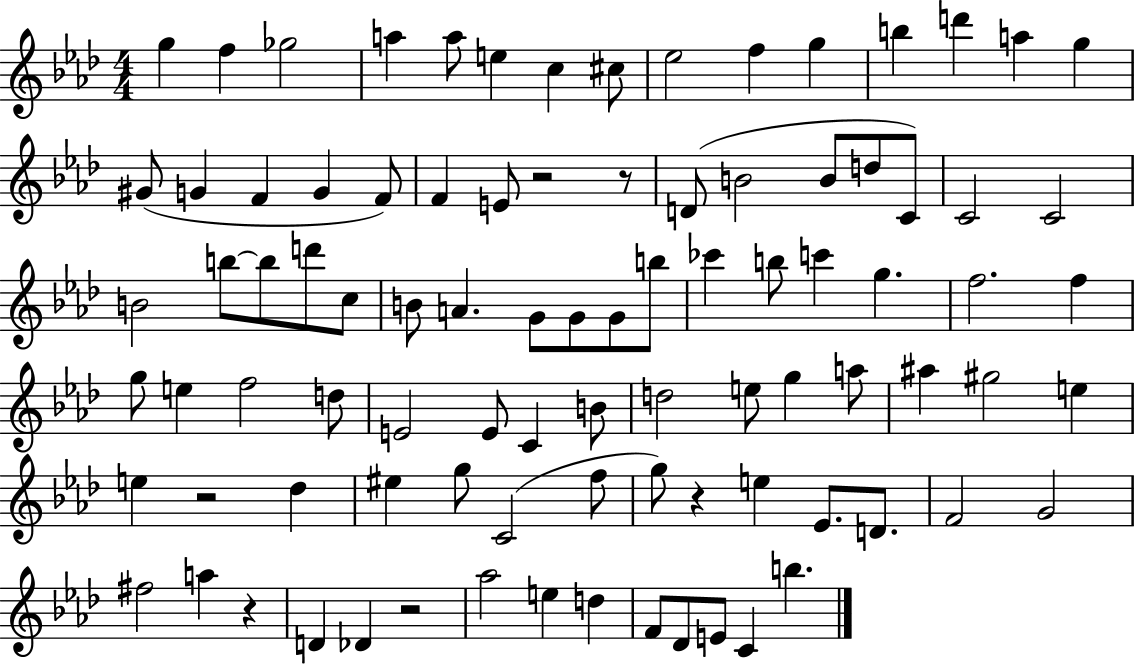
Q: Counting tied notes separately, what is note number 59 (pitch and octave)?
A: A#5